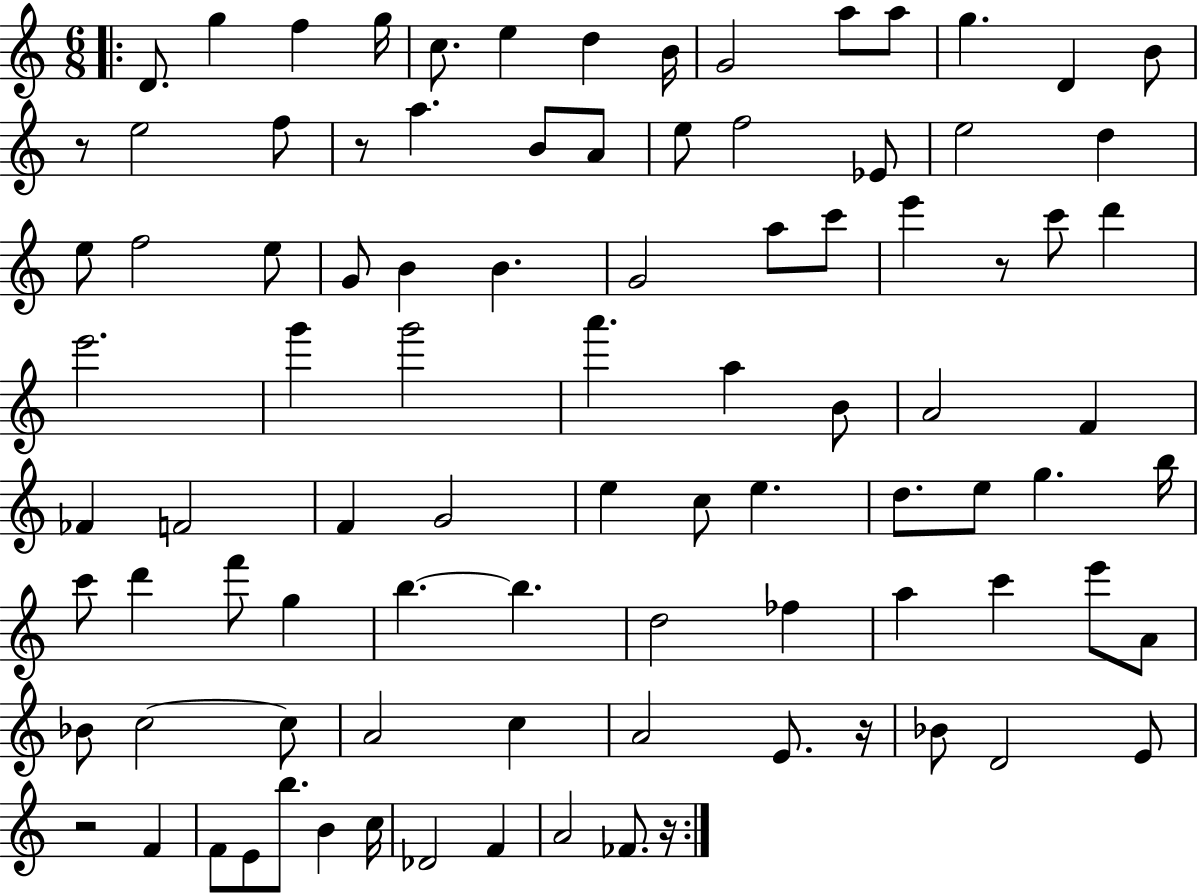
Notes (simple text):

D4/e. G5/q F5/q G5/s C5/e. E5/q D5/q B4/s G4/h A5/e A5/e G5/q. D4/q B4/e R/e E5/h F5/e R/e A5/q. B4/e A4/e E5/e F5/h Eb4/e E5/h D5/q E5/e F5/h E5/e G4/e B4/q B4/q. G4/h A5/e C6/e E6/q R/e C6/e D6/q E6/h. G6/q G6/h A6/q. A5/q B4/e A4/h F4/q Fb4/q F4/h F4/q G4/h E5/q C5/e E5/q. D5/e. E5/e G5/q. B5/s C6/e D6/q F6/e G5/q B5/q. B5/q. D5/h Fb5/q A5/q C6/q E6/e A4/e Bb4/e C5/h C5/e A4/h C5/q A4/h E4/e. R/s Bb4/e D4/h E4/e R/h F4/q F4/e E4/e B5/e. B4/q C5/s Db4/h F4/q A4/h Fb4/e. R/s